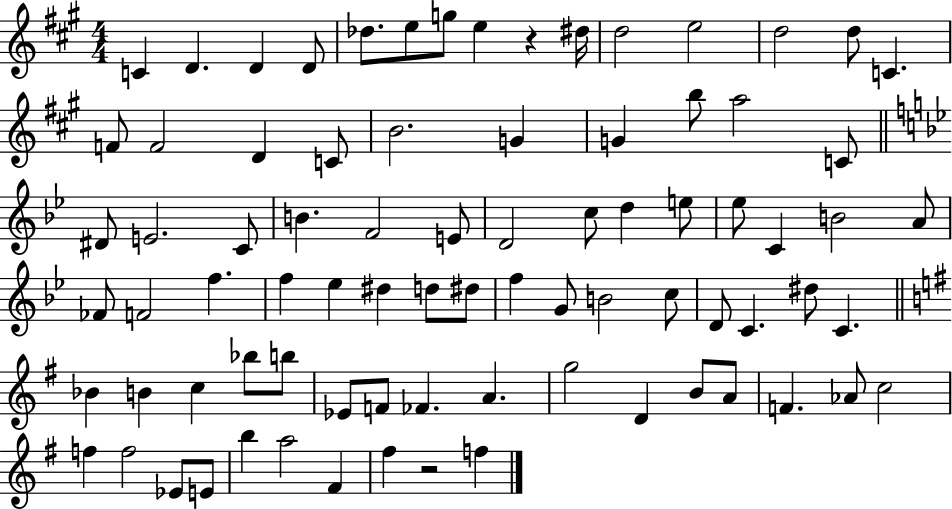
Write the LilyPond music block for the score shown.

{
  \clef treble
  \numericTimeSignature
  \time 4/4
  \key a \major
  c'4 d'4. d'4 d'8 | des''8. e''8 g''8 e''4 r4 dis''16 | d''2 e''2 | d''2 d''8 c'4. | \break f'8 f'2 d'4 c'8 | b'2. g'4 | g'4 b''8 a''2 c'8 | \bar "||" \break \key g \minor dis'8 e'2. c'8 | b'4. f'2 e'8 | d'2 c''8 d''4 e''8 | ees''8 c'4 b'2 a'8 | \break fes'8 f'2 f''4. | f''4 ees''4 dis''4 d''8 dis''8 | f''4 g'8 b'2 c''8 | d'8 c'4. dis''8 c'4. | \break \bar "||" \break \key g \major bes'4 b'4 c''4 bes''8 b''8 | ees'8 f'8 fes'4. a'4. | g''2 d'4 b'8 a'8 | f'4. aes'8 c''2 | \break f''4 f''2 ees'8 e'8 | b''4 a''2 fis'4 | fis''4 r2 f''4 | \bar "|."
}